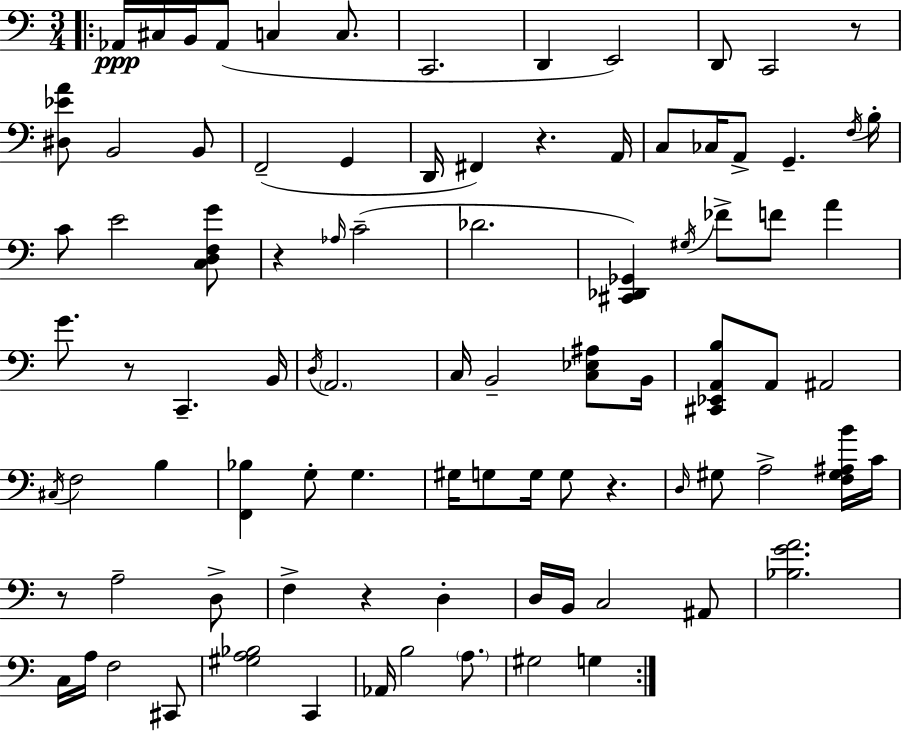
X:1
T:
M:3/4
L:1/8
K:Am clef=bass
|: !ppp!_A,,/2 ^C,/2 B,,/2 (_A,, =C,2 =C,3/2 | C,,6 | D,,2 E,,4) | D,, C,,4 z |
[^D,_EA] B,,4 B,, | (!tenuto!F,,4 G,,2 | D,,/2 ^F,,2) z3 A,,/2 | C, _C,/2 !accent!A,, !tenuto!G,,3 {/F,/2} .B,/2 |
C E4 [C,D,F,G] | z2 {_A,/2} (!tenuto!C4 | _D6 | [^C,,_D,,_G,,]2) {/^G,/2} !accent!_F =F A2 |
G3/2 z !tenuto!C,,3 B,,/2 | {/D,/2} A,,6 | C,/2 !tenuto!B,,4 [C,_E,^A,] B,,/2 | [^C,,_E,,A,,B,] A,, ^A,,4 |
{/^C,/2} F,4 B,2 | [F,,_B,]2 .G, G,3 | ^G,/2 =G, =G,/2 =G, z3 | {D,/2} ^G, !accent!A,4 [F,^G,^A,B]/2 C/2 |
z !tenuto!A,4 !accent!D, | !accent!F,2 z2 .D,2 | D,/2 B,,/2 C,4 ^A,, | [_B,GA]6 |
C,/2 A,/2 F,4 ^C,, | [^G,A,_B,]4 C,,2 | _A,,/2 B,4 =A,3/2 | ^G,4 =G,2 :|